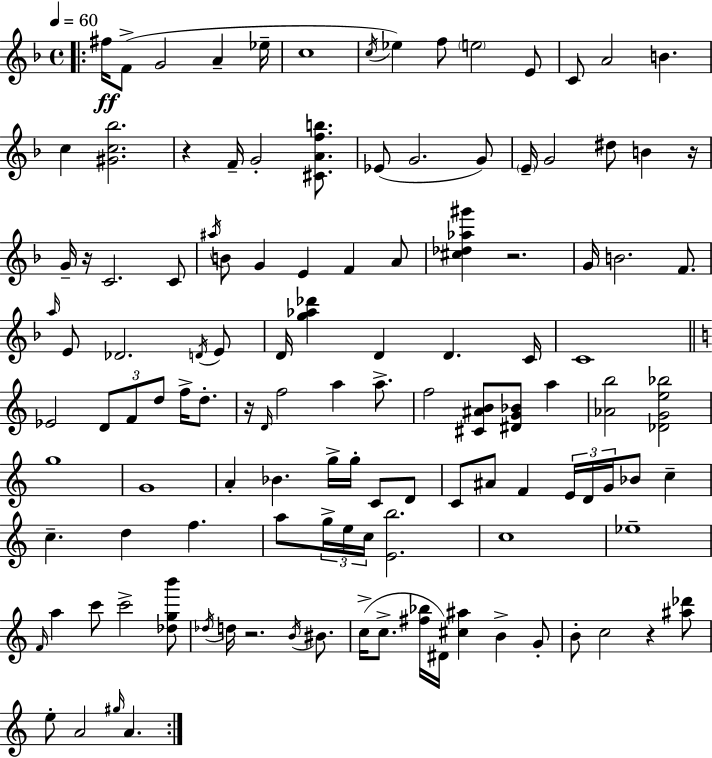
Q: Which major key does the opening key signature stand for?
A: F major